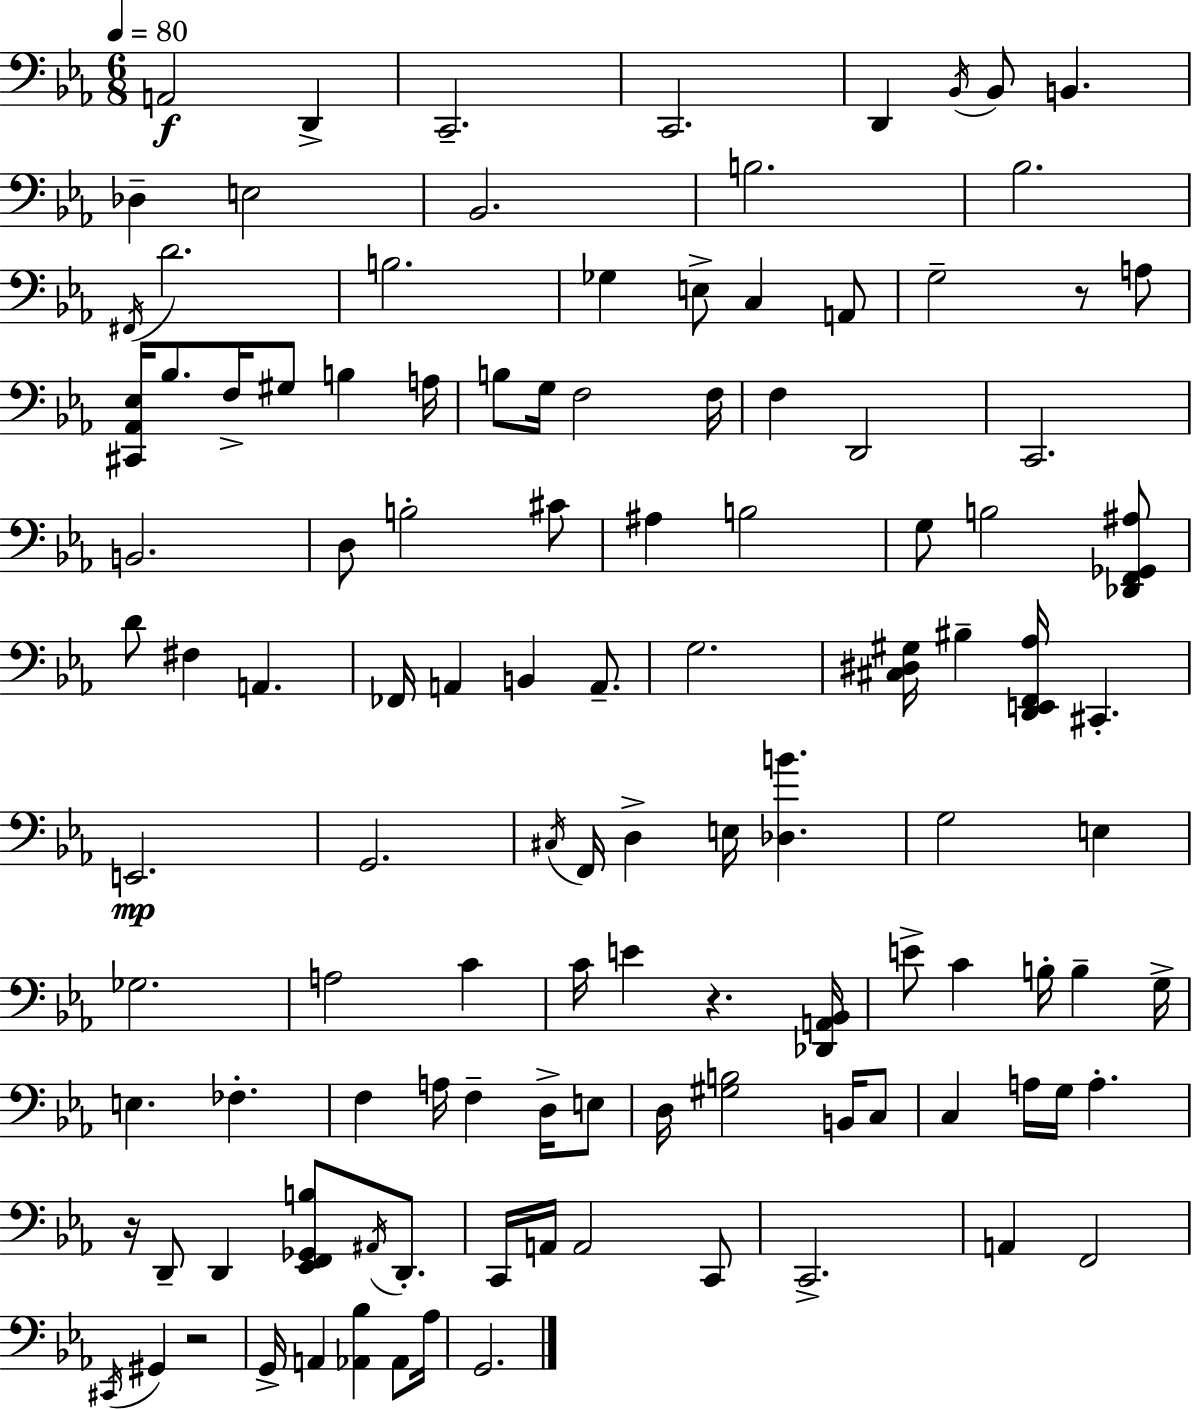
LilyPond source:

{
  \clef bass
  \numericTimeSignature
  \time 6/8
  \key ees \major
  \tempo 4 = 80
  a,2\f d,4-> | c,2.-- | c,2. | d,4 \acciaccatura { bes,16 } bes,8 b,4. | \break des4-- e2 | bes,2. | b2. | bes2. | \break \acciaccatura { fis,16 } d'2. | b2. | ges4 e8-> c4 a,8 | g2-- r8 a8 | \break <cis, aes, ees>16 bes8. f16-> gis8 b4 a16 | b8 g16 f2 f16 | f4 d,2 | c,2. | \break b,2. | d8 b2-. cis'8 | ais4 b2 | g8 b2 <des, f, ges, ais>8 | \break d'8 fis4 a,4. | fes,16 a,4 b,4 a,8.-- | g2. | <cis dis gis>16 bis4-- <d, e, f, aes>16 cis,4.-. | \break e,2.\mp | g,2. | \acciaccatura { cis16 } f,16 d4-> e16 <des b'>4. | g2 e4 | \break ges2. | a2 c'4 | c'16 e'4 r4. <des, a, bes,>16 | e'8-> c'4 b16-. b4-- g16-> | \break e4. fes4.-. | f4 a16 f4-- d16-> e8 | d16 <gis b>2 b,16 c8 | c4 a16 g16 a4.-. | \break r16 d,8-- d,4 <ees, f, ges, b>8 \acciaccatura { ais,16 } d,8.-. | c,16 a,16 a,2 c,8 | c,2.-> | a,4 f,2 | \break \acciaccatura { cis,16 } gis,4 r2 | g,16-> a,4 <aes, bes>4 aes,8 aes16 | g,2. | \bar "|."
}